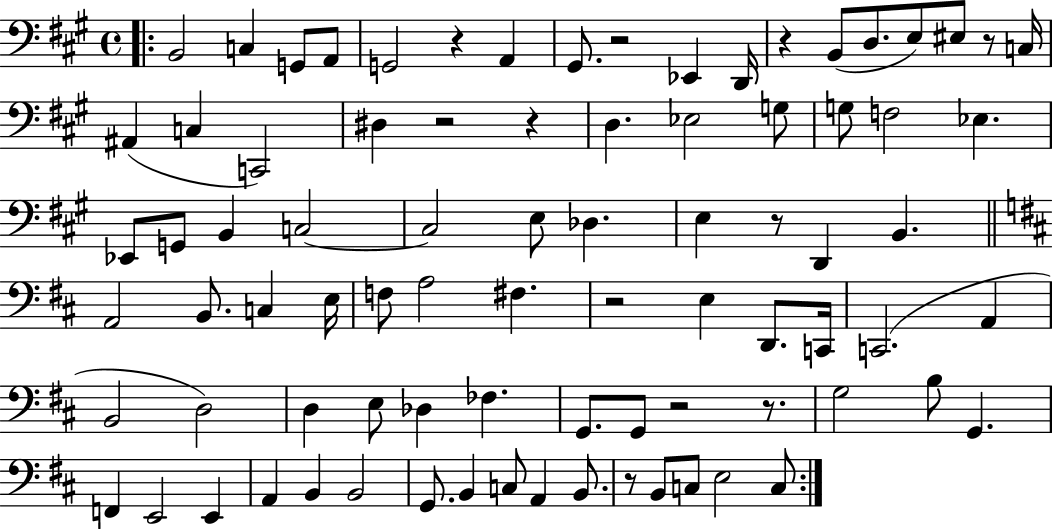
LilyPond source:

{
  \clef bass
  \time 4/4
  \defaultTimeSignature
  \key a \major
  \repeat volta 2 { \bar ".|:" b,2 c4 g,8 a,8 | g,2 r4 a,4 | gis,8. r2 ees,4 d,16 | r4 b,8( d8. e8) eis8 r8 c16 | \break ais,4( c4 c,2) | dis4 r2 r4 | d4. ees2 g8 | g8 f2 ees4. | \break ees,8 g,8 b,4 c2~ | c2 e8 des4. | e4 r8 d,4 b,4. | \bar "||" \break \key d \major a,2 b,8. c4 e16 | f8 a2 fis4. | r2 e4 d,8. c,16 | c,2.( a,4 | \break b,2 d2) | d4 e8 des4 fes4. | g,8. g,8 r2 r8. | g2 b8 g,4. | \break f,4 e,2 e,4 | a,4 b,4 b,2 | g,8. b,4 c8 a,4 b,8. | r8 b,8 c8 e2 c8 | \break }
}